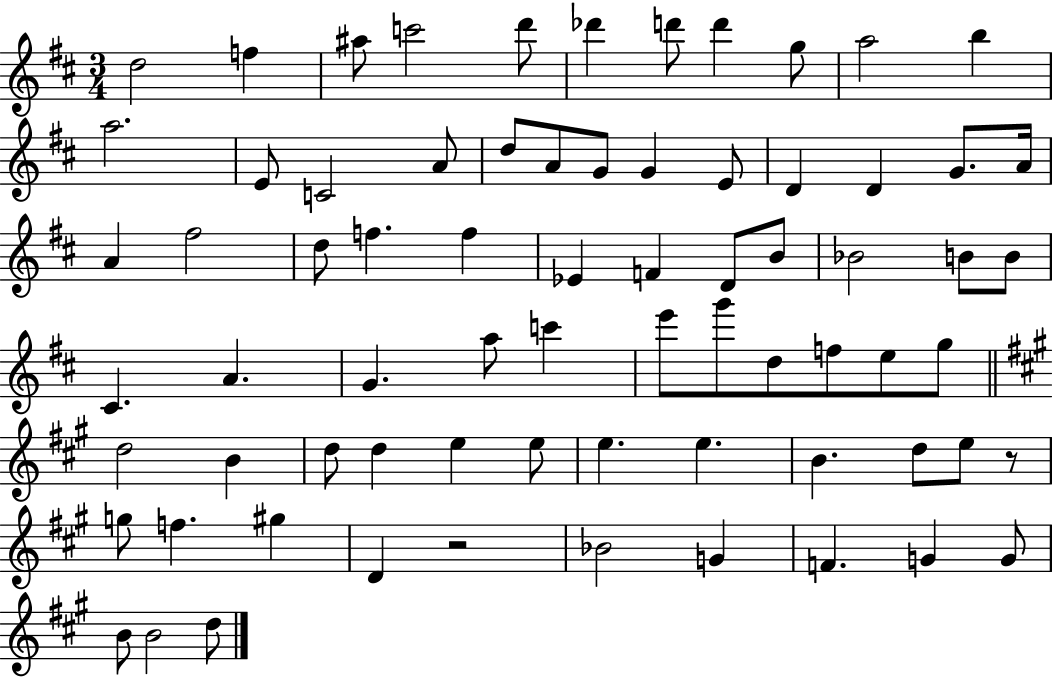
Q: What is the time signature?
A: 3/4